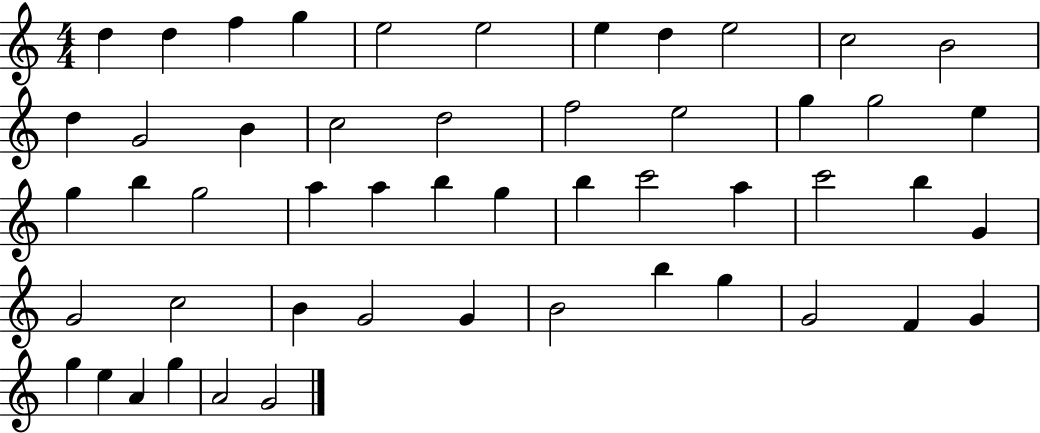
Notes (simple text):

D5/q D5/q F5/q G5/q E5/h E5/h E5/q D5/q E5/h C5/h B4/h D5/q G4/h B4/q C5/h D5/h F5/h E5/h G5/q G5/h E5/q G5/q B5/q G5/h A5/q A5/q B5/q G5/q B5/q C6/h A5/q C6/h B5/q G4/q G4/h C5/h B4/q G4/h G4/q B4/h B5/q G5/q G4/h F4/q G4/q G5/q E5/q A4/q G5/q A4/h G4/h